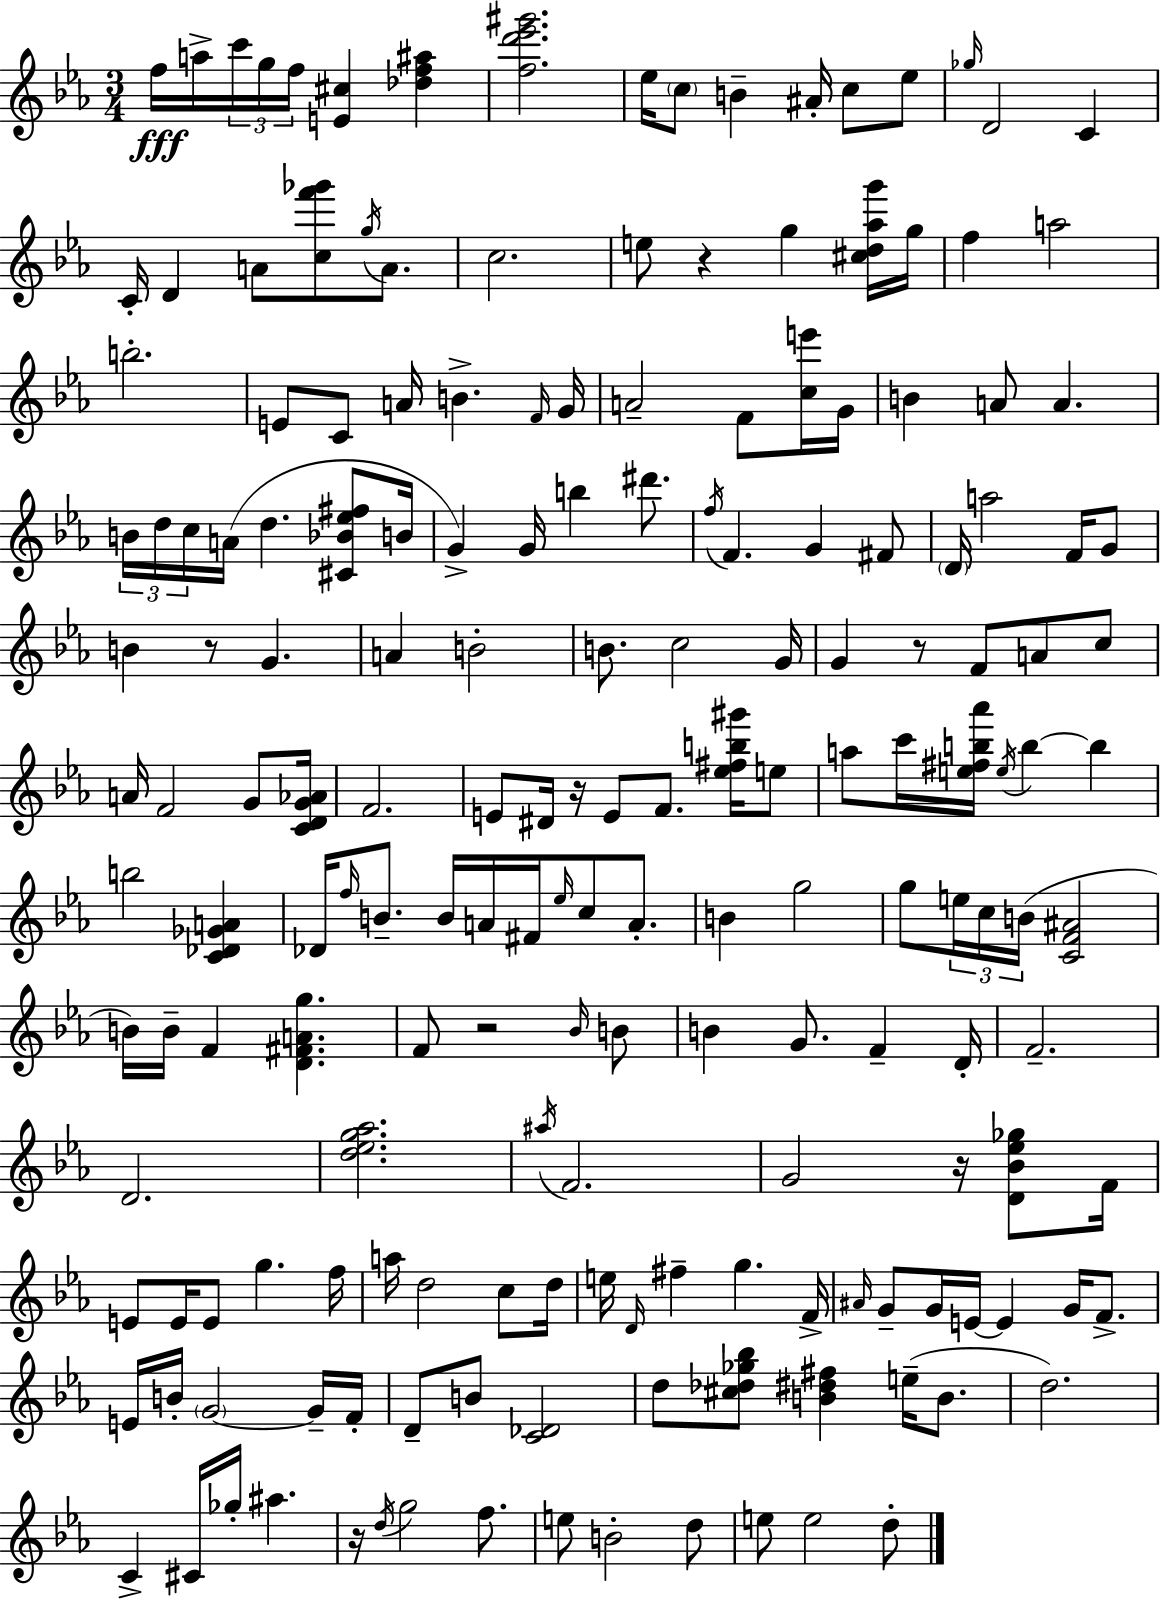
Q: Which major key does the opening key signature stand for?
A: Eb major